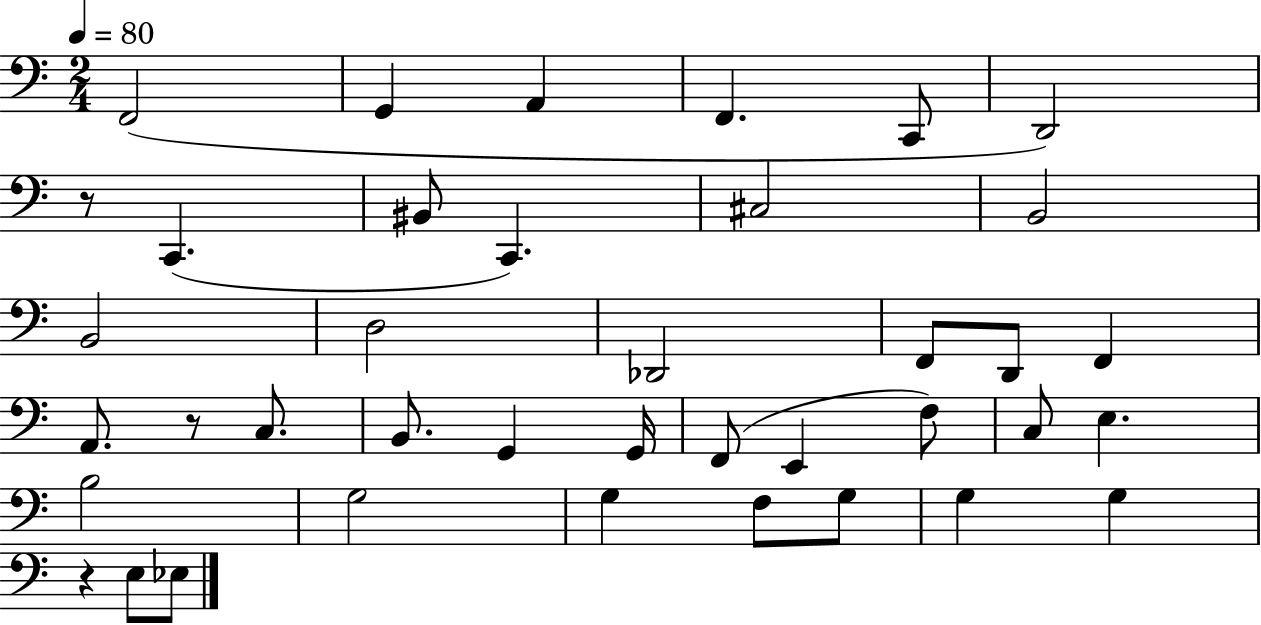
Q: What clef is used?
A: bass